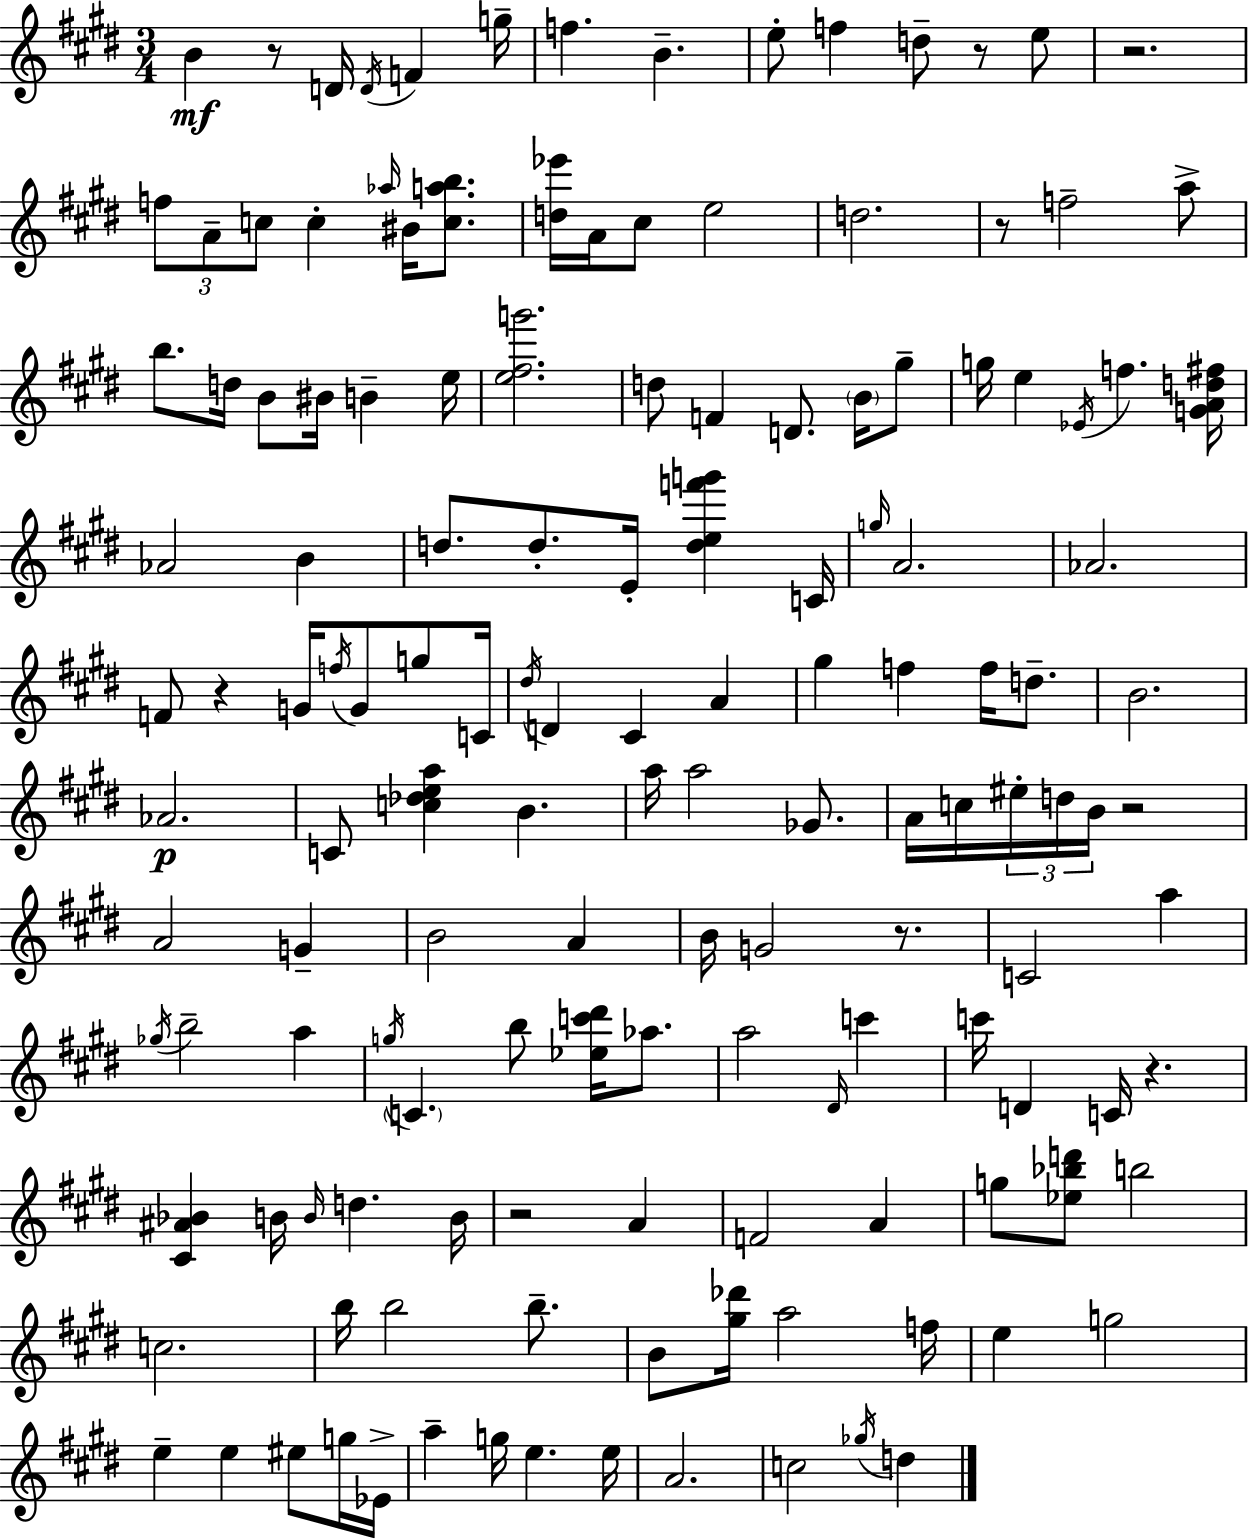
B4/q R/e D4/s {D4/s} F4/q G5/s F5/q. B4/q. E5/e F5/q D5/e R/e E5/e R/h. 3(F5/e A4/e C5/e) C5/q {Ab5/s} B#4/s [C5,A5,B5]/e. [D5,Eb6]/s A4/s C#5/e E5/h D5/h. R/e F5/h A5/e B5/e. D5/s B4/e B#4/s B4/q E5/s [E5,F#5,G6]/h. D5/e F4/q D4/e. B4/s G#5/e G5/s E5/q {Eb4/s} F5/q. [G4,A4,D5,F#5]/s Ab4/h B4/q D5/e. D5/e. E4/s [D5,E5,F6,G6]/q C4/s {G5/s} A4/h. Ab4/h. F4/e R/q G4/s {F5/s} G4/e G5/e C4/s {D#5/s} D4/q C#4/q A4/q G#5/q F5/q F5/s D5/e. B4/h. Ab4/h. C4/e [C5,Db5,E5,A5]/q B4/q. A5/s A5/h Gb4/e. A4/s C5/s 3(E#5/s D5/s B4/s) R/h A4/h G4/q B4/h A4/q B4/s G4/h R/e. C4/h A5/q {Gb5/s} B5/h A5/q {G5/s} C4/q. B5/e [Eb5,C6,D#6]/s Ab5/e. A5/h {D#4/s} C6/q C6/s D4/q C4/s R/q. [C#4,A#4,Bb4]/q B4/s {B4/s} D5/q. B4/s R/h A4/q F4/h A4/q G5/e [Eb5,Bb5,D6]/e B5/h C5/h. B5/s B5/h B5/e. B4/e [G#5,Db6]/s A5/h F5/s E5/q G5/h E5/q E5/q E#5/e G5/s Eb4/s A5/q G5/s E5/q. E5/s A4/h. C5/h {Gb5/s} D5/q